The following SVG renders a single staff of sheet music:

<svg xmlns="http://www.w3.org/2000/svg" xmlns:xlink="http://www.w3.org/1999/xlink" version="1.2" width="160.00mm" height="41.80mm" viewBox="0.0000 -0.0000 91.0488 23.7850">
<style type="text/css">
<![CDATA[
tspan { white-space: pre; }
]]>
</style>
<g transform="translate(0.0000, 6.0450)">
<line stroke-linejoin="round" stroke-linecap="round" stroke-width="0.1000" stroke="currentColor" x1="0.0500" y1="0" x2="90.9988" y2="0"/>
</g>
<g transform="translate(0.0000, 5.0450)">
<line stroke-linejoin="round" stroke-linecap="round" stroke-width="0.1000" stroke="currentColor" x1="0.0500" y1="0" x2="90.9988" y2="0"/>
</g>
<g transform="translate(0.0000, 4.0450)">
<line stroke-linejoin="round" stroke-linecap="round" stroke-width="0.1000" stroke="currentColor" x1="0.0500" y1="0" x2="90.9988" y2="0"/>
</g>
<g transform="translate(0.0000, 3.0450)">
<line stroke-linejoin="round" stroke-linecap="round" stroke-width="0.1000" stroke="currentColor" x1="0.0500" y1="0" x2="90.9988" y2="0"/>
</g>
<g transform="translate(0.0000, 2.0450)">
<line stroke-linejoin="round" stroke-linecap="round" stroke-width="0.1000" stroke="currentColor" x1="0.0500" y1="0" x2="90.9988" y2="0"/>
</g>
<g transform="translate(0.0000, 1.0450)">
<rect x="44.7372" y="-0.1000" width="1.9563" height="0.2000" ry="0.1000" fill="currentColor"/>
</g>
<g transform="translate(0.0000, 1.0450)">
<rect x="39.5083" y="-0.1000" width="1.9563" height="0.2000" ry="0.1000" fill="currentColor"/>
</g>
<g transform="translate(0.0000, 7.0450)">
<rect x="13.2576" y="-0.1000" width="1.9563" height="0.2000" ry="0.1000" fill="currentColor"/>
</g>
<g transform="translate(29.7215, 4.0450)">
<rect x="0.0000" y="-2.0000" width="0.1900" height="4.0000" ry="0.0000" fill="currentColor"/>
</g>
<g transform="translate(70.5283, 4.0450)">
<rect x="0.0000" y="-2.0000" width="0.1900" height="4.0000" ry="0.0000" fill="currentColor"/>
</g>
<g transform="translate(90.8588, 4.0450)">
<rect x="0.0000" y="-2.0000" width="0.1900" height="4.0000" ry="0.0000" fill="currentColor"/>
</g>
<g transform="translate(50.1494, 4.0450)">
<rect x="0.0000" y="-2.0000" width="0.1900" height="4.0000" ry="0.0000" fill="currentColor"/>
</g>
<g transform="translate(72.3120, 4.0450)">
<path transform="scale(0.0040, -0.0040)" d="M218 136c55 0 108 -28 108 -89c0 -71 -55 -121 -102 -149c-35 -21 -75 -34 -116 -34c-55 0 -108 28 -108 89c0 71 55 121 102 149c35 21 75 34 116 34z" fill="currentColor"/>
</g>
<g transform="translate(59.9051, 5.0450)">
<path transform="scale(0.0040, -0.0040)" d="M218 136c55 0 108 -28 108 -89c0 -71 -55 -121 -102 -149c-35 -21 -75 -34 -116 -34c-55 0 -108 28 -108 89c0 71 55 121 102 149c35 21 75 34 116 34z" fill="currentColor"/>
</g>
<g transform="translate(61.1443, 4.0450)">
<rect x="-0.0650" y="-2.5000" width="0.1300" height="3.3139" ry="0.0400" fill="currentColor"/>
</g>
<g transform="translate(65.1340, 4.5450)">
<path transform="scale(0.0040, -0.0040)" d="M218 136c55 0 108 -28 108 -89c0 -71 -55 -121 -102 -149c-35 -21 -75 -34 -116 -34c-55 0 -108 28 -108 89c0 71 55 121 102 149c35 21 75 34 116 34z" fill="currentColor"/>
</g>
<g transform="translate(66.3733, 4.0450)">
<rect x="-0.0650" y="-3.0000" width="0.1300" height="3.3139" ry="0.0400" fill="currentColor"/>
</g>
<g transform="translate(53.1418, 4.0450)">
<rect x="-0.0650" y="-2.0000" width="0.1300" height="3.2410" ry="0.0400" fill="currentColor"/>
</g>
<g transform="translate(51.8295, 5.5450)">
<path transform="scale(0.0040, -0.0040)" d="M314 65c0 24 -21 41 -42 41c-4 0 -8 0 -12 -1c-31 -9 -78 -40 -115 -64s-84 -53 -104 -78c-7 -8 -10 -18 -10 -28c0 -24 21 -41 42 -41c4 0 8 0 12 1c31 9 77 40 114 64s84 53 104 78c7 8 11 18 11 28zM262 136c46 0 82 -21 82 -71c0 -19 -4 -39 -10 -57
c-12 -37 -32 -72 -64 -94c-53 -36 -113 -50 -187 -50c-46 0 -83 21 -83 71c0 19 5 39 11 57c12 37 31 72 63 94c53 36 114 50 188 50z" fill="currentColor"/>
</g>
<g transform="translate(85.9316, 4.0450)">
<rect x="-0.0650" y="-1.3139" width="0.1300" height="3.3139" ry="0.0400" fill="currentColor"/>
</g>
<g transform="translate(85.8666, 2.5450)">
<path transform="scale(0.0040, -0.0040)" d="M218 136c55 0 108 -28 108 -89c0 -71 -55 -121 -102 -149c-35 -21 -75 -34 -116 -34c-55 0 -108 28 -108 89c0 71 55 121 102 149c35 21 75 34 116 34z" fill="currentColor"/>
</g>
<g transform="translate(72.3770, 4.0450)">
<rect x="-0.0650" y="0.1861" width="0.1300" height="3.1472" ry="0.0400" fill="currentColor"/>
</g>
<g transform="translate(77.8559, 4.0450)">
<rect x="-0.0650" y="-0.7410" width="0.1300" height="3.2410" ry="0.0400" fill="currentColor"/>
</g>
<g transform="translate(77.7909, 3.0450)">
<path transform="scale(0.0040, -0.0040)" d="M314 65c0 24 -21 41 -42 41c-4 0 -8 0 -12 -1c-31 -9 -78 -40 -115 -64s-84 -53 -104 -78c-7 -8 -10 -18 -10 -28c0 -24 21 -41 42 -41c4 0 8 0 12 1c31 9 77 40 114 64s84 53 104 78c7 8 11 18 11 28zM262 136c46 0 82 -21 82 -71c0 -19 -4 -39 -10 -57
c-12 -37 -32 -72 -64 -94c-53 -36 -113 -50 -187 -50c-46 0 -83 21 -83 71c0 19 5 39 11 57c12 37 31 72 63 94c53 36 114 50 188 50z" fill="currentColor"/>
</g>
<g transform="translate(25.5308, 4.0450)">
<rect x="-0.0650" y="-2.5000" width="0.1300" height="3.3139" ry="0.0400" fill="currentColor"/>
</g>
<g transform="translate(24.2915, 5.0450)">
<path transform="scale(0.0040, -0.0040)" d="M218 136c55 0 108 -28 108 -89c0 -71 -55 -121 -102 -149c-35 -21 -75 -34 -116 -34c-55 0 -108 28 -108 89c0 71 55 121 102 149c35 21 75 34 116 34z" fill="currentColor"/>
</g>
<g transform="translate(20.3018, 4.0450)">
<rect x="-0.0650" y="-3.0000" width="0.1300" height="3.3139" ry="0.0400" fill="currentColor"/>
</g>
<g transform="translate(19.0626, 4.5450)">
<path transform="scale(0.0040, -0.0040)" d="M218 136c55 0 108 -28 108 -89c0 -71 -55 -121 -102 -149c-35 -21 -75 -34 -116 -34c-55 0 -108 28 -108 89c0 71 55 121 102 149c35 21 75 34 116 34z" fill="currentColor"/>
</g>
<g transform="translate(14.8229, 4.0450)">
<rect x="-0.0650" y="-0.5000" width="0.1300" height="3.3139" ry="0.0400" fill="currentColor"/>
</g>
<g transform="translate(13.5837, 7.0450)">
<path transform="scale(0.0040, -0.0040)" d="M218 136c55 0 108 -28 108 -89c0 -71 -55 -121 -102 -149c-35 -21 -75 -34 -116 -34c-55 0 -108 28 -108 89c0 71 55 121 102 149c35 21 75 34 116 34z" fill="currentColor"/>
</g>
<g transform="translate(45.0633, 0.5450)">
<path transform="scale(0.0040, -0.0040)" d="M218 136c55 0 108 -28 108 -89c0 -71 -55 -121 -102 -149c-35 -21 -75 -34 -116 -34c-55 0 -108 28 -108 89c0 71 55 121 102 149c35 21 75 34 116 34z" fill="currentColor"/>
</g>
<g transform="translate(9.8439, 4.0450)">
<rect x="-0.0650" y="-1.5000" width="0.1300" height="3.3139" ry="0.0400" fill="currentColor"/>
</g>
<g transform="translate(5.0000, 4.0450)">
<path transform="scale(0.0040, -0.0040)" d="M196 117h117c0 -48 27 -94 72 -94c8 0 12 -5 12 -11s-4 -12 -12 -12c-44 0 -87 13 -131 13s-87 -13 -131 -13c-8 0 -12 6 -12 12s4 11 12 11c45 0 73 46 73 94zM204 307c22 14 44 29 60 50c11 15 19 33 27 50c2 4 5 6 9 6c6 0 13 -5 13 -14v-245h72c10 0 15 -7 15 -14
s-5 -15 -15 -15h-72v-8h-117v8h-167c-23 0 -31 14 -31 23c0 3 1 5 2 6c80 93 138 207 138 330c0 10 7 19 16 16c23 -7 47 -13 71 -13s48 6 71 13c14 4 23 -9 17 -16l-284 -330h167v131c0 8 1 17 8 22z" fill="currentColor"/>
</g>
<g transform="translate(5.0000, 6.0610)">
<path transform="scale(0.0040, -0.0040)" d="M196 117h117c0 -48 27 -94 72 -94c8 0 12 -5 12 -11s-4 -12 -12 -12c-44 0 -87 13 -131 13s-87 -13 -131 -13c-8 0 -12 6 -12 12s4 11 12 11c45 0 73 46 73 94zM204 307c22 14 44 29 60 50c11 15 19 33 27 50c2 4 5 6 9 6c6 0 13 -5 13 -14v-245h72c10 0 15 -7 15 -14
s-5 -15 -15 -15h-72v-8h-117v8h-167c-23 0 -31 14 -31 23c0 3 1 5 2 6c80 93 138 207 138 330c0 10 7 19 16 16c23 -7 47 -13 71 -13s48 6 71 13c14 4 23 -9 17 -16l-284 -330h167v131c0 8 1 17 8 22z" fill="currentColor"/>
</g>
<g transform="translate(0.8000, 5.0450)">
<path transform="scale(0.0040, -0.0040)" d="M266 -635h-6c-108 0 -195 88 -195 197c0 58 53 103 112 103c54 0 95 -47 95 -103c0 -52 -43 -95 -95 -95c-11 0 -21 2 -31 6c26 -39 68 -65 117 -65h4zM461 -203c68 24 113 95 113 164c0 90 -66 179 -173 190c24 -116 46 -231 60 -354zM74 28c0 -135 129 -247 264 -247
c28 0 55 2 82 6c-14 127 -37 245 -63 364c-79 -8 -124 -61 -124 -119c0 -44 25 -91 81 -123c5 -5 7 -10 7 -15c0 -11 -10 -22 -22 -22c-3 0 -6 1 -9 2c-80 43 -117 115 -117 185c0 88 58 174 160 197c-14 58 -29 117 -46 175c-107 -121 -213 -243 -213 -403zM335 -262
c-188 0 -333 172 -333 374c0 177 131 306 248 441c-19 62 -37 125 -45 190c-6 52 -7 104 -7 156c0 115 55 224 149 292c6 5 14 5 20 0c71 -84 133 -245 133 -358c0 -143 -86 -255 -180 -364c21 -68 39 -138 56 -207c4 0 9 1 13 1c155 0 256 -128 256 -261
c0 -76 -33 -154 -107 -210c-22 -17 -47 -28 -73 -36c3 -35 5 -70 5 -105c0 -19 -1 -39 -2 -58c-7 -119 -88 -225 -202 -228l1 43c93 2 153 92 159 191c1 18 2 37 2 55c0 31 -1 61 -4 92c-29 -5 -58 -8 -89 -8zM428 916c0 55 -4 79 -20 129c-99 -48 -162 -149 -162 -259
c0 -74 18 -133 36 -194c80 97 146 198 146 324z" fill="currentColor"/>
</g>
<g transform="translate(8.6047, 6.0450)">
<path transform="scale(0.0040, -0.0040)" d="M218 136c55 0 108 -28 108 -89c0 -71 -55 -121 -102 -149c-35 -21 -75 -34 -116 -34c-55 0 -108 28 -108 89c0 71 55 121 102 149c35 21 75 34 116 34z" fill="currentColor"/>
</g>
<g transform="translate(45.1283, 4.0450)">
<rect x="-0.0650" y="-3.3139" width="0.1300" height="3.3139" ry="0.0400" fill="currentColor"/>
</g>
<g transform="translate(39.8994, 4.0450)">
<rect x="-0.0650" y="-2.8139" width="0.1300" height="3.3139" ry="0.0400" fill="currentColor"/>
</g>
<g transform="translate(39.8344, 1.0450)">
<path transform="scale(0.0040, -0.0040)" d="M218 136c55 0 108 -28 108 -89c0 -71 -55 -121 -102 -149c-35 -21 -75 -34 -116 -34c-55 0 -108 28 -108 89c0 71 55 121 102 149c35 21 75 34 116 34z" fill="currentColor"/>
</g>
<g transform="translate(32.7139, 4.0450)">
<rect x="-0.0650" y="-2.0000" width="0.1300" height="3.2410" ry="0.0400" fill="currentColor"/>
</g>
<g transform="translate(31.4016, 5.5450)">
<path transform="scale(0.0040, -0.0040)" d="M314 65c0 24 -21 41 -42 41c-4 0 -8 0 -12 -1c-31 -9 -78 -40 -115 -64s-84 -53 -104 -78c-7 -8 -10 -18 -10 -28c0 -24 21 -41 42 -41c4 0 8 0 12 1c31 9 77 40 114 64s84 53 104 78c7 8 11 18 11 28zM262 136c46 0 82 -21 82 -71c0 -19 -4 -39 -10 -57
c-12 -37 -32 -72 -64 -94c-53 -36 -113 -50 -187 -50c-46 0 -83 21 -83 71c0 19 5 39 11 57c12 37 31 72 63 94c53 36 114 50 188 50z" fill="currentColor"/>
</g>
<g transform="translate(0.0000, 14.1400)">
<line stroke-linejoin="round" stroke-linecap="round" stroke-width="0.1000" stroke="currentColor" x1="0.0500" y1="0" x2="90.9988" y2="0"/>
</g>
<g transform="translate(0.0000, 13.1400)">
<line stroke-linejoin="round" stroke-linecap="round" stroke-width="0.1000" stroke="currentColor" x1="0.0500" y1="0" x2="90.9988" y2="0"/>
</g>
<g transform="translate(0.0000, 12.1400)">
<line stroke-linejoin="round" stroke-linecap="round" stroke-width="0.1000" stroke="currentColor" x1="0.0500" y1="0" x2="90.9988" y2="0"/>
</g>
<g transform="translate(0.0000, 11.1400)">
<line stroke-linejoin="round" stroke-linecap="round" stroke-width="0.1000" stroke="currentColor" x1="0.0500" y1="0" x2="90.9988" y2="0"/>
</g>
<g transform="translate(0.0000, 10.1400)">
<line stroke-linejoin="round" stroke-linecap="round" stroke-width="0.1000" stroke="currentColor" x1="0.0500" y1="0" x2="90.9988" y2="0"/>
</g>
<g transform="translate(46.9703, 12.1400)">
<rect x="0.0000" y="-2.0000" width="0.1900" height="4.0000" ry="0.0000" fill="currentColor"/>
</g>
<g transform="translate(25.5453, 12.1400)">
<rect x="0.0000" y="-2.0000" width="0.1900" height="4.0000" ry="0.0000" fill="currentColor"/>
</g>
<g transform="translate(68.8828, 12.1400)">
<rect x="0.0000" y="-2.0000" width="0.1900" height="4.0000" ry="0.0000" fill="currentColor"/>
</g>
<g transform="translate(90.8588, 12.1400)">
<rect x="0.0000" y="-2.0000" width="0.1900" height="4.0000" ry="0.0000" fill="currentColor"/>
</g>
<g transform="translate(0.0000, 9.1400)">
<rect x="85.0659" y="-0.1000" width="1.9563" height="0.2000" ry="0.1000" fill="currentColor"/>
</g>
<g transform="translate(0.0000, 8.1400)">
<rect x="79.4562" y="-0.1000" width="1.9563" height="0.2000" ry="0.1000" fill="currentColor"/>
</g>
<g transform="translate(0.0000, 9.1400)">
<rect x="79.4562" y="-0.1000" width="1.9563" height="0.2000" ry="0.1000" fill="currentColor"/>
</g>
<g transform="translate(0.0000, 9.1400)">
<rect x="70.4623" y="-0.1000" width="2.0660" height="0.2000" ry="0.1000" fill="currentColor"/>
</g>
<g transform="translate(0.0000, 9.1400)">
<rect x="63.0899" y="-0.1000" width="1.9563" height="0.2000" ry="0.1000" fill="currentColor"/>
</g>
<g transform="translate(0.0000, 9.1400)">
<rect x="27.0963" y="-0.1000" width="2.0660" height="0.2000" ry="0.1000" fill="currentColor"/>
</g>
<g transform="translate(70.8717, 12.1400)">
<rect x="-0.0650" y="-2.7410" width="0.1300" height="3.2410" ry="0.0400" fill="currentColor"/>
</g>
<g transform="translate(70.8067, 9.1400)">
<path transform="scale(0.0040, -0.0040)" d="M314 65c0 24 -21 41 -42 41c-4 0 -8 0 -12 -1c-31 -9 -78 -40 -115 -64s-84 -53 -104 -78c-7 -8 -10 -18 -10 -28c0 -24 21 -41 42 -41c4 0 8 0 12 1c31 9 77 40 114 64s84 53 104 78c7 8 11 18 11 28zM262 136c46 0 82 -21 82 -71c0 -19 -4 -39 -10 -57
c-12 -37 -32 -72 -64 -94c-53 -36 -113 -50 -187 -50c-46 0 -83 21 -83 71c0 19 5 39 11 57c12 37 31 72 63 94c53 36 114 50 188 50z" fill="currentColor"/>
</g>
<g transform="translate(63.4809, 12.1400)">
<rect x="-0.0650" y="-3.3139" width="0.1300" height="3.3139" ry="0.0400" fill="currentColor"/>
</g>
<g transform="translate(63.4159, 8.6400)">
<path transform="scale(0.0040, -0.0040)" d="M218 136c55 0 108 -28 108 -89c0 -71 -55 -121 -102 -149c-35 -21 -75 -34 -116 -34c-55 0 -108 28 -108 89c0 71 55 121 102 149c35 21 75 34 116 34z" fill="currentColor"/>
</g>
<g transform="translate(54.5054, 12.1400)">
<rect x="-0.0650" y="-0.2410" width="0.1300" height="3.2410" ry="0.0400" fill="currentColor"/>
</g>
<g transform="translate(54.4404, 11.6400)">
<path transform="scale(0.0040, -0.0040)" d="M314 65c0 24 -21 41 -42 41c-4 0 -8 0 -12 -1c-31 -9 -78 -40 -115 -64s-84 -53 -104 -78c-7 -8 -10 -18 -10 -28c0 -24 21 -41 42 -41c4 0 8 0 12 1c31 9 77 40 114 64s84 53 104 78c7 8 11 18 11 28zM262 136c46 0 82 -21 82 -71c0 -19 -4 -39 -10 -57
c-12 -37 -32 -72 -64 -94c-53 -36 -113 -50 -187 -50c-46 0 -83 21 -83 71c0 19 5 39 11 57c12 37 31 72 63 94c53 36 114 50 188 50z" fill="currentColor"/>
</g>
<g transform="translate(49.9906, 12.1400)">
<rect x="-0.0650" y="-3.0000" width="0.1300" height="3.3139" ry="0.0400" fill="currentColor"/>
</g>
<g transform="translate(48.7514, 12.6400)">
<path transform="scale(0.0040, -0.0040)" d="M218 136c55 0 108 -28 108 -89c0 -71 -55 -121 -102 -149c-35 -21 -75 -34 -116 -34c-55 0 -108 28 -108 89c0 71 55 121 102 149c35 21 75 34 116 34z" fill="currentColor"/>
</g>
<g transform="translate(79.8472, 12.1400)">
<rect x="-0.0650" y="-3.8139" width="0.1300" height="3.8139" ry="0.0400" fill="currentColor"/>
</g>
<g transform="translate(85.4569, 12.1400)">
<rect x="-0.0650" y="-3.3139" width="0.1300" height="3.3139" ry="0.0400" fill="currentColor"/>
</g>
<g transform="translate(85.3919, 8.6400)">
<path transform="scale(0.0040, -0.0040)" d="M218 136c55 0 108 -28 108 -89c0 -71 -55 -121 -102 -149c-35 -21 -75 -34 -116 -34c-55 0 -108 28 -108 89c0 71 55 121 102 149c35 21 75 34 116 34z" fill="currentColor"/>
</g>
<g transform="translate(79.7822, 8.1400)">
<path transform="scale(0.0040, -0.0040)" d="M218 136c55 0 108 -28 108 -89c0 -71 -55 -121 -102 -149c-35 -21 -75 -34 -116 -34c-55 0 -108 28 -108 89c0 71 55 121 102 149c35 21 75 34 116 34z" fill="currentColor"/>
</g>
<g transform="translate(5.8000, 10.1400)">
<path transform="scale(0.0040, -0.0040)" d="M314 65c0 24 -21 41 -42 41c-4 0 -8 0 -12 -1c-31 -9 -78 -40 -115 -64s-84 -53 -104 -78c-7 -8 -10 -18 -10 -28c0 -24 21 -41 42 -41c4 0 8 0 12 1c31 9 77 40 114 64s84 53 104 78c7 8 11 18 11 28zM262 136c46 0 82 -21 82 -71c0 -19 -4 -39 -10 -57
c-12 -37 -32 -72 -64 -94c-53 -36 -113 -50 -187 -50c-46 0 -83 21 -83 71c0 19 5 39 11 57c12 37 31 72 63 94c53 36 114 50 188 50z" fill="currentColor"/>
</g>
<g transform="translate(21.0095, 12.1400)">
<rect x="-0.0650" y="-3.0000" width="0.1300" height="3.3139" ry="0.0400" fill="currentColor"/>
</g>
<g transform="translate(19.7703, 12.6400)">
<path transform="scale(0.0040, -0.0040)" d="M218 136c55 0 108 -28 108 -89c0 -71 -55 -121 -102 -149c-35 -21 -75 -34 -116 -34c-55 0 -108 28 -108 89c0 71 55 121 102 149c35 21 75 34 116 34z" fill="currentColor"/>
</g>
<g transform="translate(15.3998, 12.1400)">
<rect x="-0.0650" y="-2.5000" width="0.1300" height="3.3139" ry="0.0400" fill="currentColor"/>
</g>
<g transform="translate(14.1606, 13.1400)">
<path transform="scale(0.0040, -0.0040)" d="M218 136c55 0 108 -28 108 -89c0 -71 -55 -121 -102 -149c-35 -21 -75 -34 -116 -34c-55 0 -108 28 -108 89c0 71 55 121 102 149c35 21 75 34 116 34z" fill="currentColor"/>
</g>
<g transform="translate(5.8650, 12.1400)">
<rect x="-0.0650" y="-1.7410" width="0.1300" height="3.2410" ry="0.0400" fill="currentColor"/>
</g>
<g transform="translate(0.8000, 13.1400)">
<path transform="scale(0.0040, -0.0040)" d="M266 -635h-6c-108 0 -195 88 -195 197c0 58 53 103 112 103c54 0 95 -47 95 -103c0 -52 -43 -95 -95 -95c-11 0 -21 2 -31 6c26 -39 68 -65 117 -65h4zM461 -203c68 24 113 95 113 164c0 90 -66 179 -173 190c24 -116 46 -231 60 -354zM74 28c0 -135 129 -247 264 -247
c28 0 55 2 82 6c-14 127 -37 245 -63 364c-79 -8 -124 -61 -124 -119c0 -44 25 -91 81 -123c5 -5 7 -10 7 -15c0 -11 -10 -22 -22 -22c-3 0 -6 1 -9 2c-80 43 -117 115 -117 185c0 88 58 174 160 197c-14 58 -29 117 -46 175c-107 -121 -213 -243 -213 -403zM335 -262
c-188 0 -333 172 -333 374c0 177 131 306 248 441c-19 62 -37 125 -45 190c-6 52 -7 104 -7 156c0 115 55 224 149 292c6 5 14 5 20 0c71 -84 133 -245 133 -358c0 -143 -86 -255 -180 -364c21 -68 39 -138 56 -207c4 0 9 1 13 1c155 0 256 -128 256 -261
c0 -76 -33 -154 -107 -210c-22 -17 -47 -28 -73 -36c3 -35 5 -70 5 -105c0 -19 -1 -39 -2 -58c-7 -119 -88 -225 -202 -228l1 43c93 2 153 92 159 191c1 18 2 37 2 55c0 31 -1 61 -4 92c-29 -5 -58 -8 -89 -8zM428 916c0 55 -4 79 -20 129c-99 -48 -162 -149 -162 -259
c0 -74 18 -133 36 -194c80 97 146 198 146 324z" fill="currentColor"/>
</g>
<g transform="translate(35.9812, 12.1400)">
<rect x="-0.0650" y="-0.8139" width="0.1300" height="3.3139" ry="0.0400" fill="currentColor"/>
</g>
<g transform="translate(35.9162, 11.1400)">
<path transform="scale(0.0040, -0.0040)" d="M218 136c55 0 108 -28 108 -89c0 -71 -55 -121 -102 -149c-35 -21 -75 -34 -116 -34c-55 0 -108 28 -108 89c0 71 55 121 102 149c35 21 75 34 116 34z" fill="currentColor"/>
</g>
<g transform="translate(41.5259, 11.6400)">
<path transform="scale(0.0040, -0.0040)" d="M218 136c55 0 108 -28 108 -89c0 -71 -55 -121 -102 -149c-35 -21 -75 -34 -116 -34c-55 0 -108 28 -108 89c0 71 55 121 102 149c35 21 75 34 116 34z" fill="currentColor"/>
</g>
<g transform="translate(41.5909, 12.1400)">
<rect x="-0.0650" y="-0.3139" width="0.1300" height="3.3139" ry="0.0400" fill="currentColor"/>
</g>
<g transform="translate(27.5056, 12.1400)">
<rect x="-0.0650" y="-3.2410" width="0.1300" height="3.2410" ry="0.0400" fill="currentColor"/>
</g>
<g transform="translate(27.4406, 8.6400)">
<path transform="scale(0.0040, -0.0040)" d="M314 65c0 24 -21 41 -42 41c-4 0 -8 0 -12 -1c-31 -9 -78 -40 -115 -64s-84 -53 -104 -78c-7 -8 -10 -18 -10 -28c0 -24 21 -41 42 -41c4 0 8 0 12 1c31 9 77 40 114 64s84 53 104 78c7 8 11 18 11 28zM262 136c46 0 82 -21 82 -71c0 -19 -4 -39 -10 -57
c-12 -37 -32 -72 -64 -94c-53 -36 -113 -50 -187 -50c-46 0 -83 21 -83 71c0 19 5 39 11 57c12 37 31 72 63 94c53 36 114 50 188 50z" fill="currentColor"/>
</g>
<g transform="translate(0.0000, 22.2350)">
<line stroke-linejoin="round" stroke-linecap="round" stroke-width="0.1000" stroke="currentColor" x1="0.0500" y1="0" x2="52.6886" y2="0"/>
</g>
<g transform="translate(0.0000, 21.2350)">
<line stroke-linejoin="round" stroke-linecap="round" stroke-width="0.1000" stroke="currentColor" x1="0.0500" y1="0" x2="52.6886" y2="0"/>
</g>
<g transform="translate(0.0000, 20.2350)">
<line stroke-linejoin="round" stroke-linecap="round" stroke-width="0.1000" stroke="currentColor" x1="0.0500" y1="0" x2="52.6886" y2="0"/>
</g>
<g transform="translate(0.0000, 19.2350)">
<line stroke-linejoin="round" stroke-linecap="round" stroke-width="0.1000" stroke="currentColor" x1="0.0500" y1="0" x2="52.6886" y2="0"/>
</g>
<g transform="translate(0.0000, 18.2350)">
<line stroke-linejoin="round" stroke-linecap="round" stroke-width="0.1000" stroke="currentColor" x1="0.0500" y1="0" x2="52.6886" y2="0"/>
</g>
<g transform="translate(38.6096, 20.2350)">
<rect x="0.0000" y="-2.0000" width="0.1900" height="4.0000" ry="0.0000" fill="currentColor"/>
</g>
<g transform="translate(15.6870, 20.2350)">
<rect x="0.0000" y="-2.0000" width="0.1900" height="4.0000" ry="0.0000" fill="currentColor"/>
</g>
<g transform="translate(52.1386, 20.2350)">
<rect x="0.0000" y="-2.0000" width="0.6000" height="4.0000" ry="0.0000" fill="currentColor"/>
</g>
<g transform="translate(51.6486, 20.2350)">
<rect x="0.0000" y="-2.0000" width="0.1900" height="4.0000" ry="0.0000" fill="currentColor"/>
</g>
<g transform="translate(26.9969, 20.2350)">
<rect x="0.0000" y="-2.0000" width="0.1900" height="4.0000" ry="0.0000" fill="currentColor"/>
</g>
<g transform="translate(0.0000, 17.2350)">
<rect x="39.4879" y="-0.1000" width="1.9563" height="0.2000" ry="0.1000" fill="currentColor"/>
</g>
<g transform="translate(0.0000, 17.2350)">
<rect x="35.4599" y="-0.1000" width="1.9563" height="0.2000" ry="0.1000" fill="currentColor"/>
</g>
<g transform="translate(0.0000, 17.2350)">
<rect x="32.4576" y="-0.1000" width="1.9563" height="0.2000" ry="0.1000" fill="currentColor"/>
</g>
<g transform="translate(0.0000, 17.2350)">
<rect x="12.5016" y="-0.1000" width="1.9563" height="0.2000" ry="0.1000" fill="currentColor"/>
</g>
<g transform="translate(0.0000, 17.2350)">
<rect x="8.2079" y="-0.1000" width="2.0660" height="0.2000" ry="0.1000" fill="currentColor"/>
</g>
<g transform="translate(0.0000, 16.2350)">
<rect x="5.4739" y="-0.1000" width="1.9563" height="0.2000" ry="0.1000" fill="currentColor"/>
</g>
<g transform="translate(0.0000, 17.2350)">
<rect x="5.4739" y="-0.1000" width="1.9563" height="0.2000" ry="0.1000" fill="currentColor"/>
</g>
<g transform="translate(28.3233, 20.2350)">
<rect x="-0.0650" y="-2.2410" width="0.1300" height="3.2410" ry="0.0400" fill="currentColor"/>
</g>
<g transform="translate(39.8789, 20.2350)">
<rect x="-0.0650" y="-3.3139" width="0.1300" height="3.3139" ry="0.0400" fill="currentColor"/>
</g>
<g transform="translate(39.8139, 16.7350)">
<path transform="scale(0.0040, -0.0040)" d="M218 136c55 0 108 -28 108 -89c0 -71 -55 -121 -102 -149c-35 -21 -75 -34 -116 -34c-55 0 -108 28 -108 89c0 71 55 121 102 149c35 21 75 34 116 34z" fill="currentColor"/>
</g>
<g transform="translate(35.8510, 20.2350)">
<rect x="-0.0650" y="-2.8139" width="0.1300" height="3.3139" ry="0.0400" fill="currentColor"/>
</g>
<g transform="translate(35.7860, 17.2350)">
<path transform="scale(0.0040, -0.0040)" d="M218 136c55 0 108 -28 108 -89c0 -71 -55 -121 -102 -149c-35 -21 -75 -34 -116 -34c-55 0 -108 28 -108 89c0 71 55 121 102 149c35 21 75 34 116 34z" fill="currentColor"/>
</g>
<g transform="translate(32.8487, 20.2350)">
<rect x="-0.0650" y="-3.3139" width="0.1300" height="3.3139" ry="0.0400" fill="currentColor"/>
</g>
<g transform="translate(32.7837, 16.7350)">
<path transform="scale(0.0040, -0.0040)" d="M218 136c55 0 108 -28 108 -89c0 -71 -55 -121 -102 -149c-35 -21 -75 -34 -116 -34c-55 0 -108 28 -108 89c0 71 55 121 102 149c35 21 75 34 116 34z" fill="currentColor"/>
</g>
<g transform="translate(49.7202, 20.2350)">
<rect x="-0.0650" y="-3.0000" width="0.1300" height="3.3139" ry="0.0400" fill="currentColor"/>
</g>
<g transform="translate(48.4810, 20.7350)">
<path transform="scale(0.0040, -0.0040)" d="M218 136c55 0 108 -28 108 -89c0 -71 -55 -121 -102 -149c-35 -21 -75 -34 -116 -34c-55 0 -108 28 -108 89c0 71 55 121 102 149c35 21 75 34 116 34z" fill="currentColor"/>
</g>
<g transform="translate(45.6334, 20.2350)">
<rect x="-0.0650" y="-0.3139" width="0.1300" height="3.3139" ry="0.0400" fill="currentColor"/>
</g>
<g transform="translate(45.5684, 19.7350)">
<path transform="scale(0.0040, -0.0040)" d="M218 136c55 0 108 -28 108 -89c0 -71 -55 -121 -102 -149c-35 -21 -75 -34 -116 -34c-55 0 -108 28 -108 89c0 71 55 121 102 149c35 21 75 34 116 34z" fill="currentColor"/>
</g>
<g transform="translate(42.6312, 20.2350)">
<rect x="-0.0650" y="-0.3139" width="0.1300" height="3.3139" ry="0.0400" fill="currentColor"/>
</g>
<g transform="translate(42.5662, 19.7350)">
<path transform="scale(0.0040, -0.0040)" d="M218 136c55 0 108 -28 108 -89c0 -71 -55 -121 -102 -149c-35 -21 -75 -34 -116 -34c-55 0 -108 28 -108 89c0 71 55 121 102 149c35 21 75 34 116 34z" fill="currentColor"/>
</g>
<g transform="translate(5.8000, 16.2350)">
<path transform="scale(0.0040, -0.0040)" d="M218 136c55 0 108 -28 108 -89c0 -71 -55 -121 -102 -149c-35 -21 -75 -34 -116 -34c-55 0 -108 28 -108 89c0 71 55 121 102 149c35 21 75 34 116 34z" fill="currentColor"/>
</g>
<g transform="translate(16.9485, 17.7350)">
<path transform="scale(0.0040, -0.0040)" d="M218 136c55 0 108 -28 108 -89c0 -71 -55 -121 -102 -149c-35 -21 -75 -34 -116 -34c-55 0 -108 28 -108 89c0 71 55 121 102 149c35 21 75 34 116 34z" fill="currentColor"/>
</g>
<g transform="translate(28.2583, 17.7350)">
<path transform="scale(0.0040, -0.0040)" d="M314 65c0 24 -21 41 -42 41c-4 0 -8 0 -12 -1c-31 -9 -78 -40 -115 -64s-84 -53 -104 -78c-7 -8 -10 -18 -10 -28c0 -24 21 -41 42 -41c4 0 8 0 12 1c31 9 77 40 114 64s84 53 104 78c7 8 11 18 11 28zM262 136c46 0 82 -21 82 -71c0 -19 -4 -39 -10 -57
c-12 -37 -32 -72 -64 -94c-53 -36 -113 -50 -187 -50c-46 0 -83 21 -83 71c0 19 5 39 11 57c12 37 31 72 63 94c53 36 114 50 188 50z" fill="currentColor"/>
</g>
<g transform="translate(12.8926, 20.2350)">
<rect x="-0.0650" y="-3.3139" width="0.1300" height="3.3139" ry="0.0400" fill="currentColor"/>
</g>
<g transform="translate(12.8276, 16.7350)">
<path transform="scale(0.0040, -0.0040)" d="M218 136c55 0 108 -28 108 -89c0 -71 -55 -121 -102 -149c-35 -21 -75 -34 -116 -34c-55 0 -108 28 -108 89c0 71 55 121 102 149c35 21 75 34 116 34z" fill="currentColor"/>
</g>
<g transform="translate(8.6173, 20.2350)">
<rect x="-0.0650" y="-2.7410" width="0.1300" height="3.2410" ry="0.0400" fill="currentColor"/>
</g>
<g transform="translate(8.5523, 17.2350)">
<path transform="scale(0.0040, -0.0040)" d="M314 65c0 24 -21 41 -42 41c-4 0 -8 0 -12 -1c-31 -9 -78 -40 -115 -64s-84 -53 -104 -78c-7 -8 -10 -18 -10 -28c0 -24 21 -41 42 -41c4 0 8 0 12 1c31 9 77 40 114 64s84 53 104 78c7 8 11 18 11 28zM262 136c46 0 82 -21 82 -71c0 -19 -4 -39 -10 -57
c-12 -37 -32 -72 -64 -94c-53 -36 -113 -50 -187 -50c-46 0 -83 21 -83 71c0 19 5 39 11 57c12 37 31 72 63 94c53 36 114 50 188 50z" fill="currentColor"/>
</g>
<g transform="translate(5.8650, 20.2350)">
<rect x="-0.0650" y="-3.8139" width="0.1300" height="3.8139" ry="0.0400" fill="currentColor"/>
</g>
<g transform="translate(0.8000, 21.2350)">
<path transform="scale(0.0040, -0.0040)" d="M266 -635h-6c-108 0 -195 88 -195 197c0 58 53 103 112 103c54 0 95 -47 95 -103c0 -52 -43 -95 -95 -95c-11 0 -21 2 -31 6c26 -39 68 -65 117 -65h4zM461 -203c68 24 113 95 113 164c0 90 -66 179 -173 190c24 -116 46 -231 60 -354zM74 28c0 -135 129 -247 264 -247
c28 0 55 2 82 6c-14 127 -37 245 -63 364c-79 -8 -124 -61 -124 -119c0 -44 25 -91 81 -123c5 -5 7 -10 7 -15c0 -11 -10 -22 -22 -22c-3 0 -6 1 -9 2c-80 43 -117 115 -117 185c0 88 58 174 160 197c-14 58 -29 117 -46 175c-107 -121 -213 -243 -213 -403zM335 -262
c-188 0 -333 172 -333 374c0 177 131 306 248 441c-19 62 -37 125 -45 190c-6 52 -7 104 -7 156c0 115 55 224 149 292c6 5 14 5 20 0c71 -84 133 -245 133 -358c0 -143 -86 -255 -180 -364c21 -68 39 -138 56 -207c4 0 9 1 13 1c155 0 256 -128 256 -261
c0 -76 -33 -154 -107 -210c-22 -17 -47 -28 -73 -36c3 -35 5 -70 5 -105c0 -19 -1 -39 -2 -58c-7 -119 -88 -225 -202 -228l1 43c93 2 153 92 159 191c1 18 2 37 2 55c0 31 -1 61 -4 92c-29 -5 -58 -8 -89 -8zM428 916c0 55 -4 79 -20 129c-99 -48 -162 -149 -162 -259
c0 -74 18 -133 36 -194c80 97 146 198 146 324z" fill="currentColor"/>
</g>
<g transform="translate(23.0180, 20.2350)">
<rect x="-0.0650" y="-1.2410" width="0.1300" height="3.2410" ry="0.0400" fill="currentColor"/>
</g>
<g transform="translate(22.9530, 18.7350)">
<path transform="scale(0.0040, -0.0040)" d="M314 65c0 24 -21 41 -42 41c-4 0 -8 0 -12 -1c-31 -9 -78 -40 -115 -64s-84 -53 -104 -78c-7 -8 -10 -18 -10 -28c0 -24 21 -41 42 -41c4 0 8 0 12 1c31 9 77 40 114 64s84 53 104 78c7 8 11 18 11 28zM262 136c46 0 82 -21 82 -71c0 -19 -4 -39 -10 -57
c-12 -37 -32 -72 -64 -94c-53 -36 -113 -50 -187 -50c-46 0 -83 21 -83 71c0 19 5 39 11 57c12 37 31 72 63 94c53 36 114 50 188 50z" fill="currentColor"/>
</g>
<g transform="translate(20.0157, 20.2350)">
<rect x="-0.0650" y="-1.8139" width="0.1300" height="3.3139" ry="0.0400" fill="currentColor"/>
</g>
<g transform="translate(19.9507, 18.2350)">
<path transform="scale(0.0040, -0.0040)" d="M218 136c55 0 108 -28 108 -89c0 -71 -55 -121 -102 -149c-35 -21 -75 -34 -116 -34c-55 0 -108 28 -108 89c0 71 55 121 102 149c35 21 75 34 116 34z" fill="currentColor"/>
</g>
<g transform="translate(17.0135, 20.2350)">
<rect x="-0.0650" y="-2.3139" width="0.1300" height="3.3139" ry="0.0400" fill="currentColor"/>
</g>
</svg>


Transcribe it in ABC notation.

X:1
T:
M:4/4
L:1/8
K:C
E2 C2 A2 G2 | F4 a2 b2 | F4 G2 A2 | B2 d4 e2 |
f4 G2 A2 | b4 d2 c2 | A2 c4 b2 | a4 c'2 b2 |
c'2 a4 b2 | g2 f2 e4 | g4 b2 a2 | b2 c2 c2 A2 |]